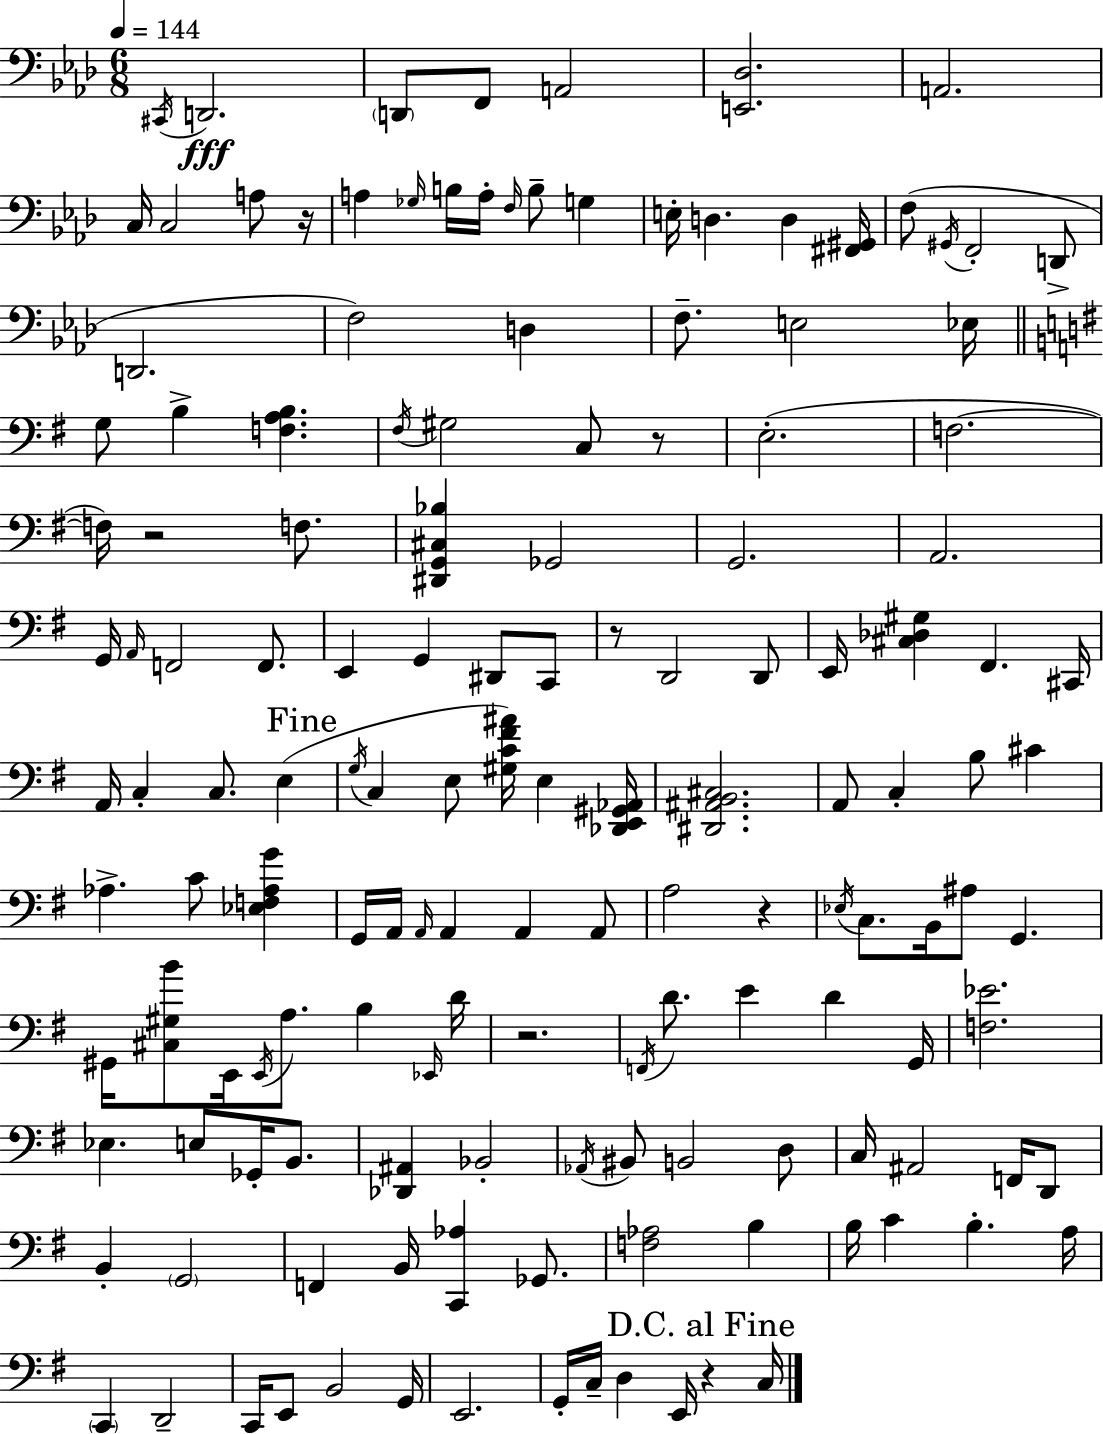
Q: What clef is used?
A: bass